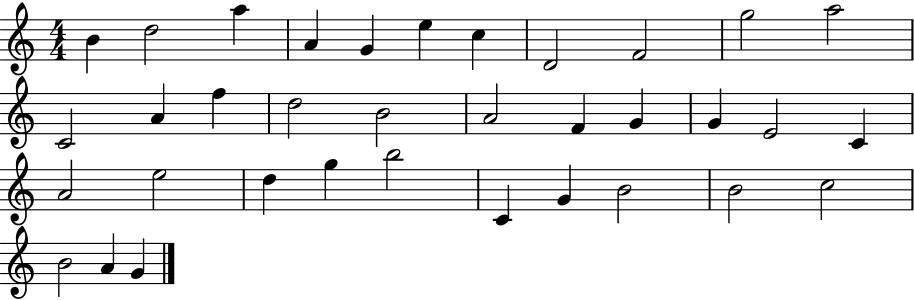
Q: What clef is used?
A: treble